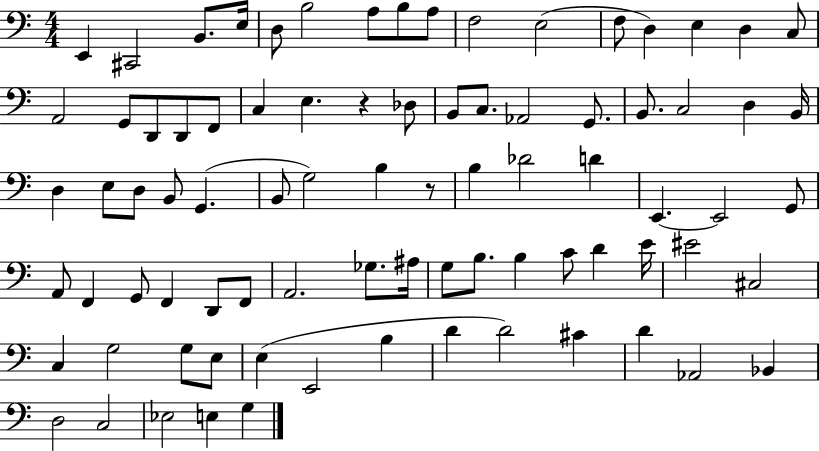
{
  \clef bass
  \numericTimeSignature
  \time 4/4
  \key c \major
  e,4 cis,2 b,8. e16 | d8 b2 a8 b8 a8 | f2 e2( | f8 d4) e4 d4 c8 | \break a,2 g,8 d,8 d,8 f,8 | c4 e4. r4 des8 | b,8 c8. aes,2 g,8. | b,8. c2 d4 b,16 | \break d4 e8 d8 b,8 g,4.( | b,8 g2) b4 r8 | b4 des'2 d'4 | e,4.~ e,2 g,8 | \break a,8 f,4 g,8 f,4 d,8 f,8 | a,2. ges8. ais16 | g8 b8. b4 c'8 d'4 e'16 | eis'2 cis2 | \break c4 g2 g8 e8 | e4( e,2 b4 | d'4 d'2) cis'4 | d'4 aes,2 bes,4 | \break d2 c2 | ees2 e4 g4 | \bar "|."
}